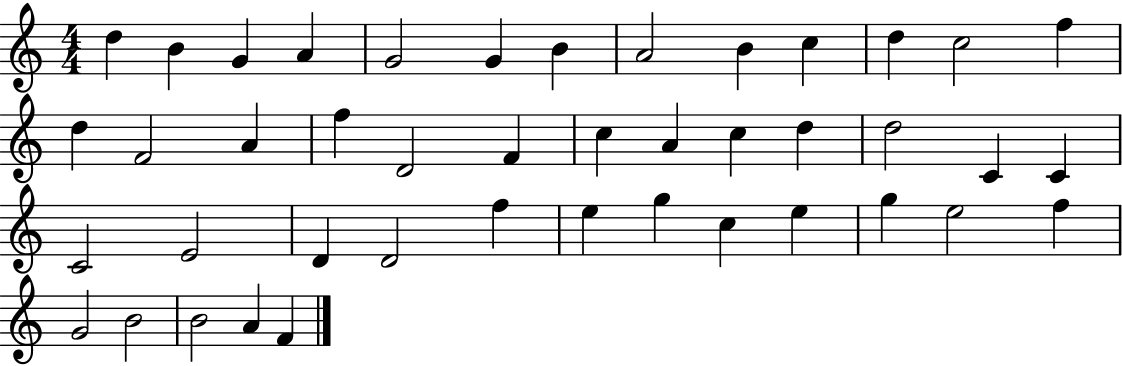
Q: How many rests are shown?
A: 0